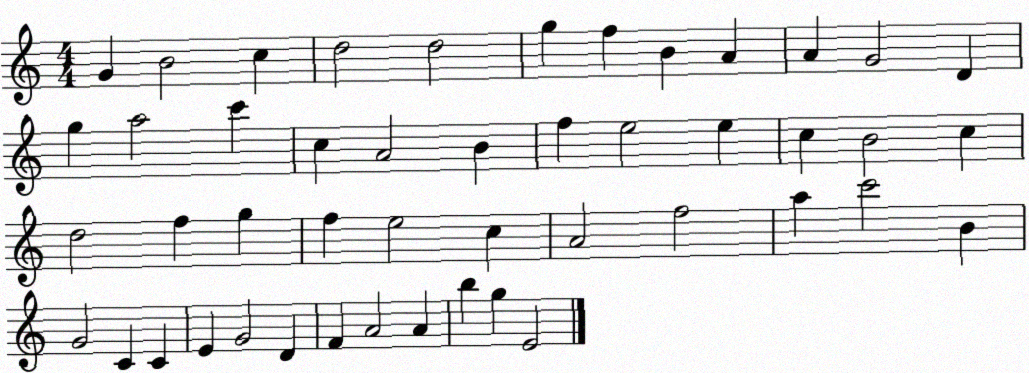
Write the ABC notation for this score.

X:1
T:
M:4/4
L:1/8
K:C
G2 B4 c2 | d4 d4 | g2 f2 B2 A2 | A2 G4 D2 |
g2 a4 c'2 | c2 A4 B2 | f2 e4 e2 | c2 B4 c2 |
d4 f2 g2 | f2 e4 c2 | A4 f4 | a2 c'4 B2 |
G4 C2 C2 | E2 G4 D2 | F2 A4 A2 | b2 g2 E4 |]